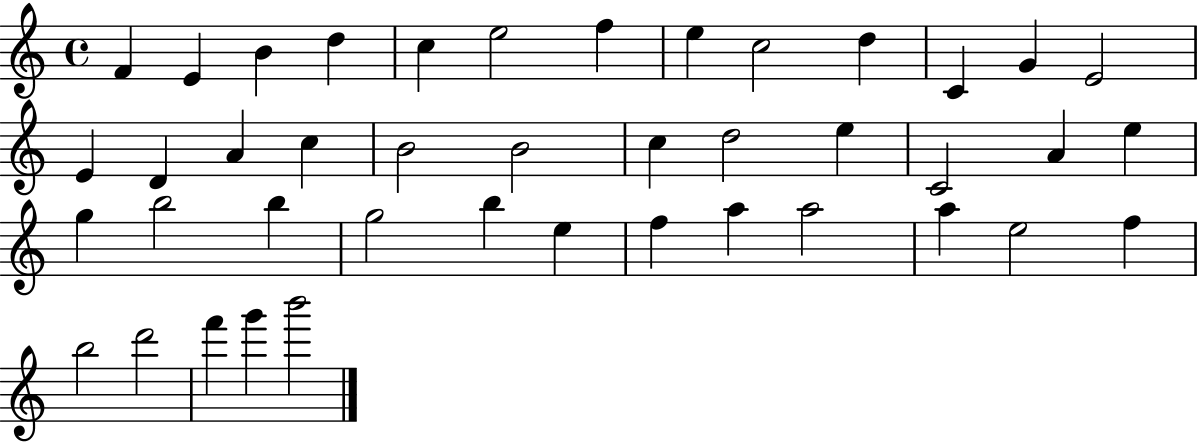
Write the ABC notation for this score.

X:1
T:
M:C
L:1/8
K:C
F2 E2 B2 d2 | c2 e4 f2 | e2 c4 d2 | C2 G2 E4 |
E2 D2 A2 c2 | B4 B4 | c2 d4 e2 | C4 A2 e2 |
g2 b4 b2 | g4 b2 e2 | f2 a2 a4 | a2 e4 f2 |
b4 d'4 | f'2 g'2 b'4 |]